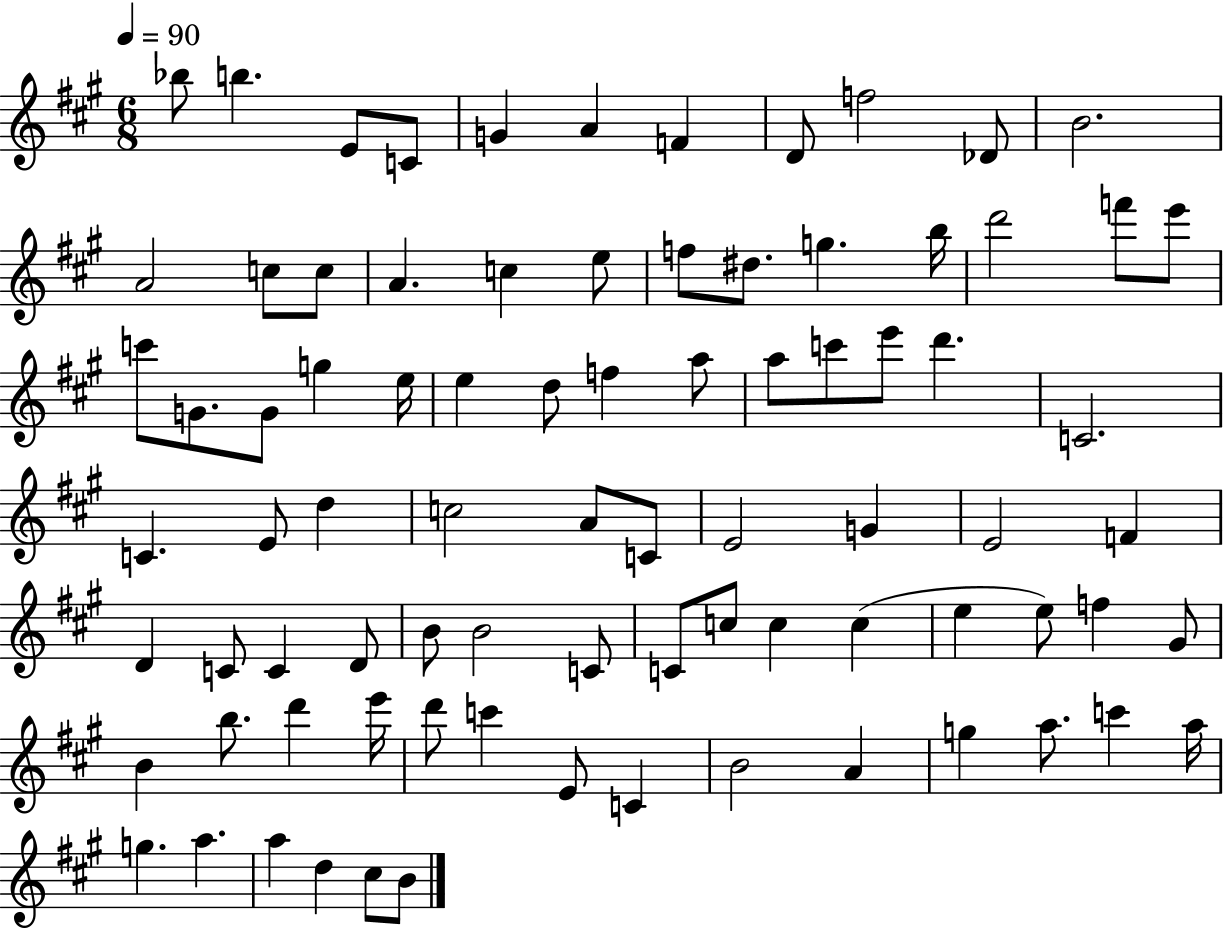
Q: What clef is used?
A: treble